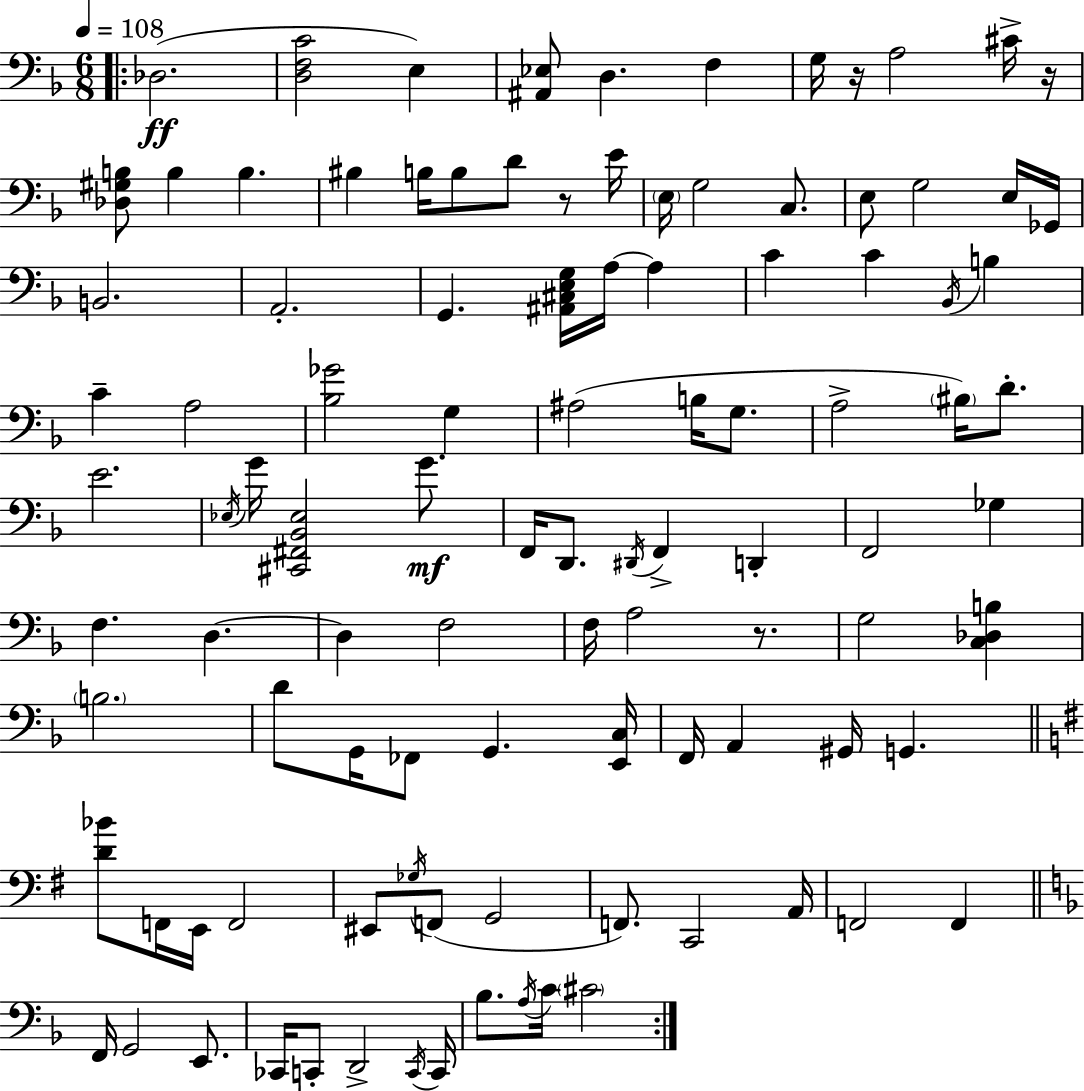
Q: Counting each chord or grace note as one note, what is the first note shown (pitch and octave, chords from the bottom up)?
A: Db3